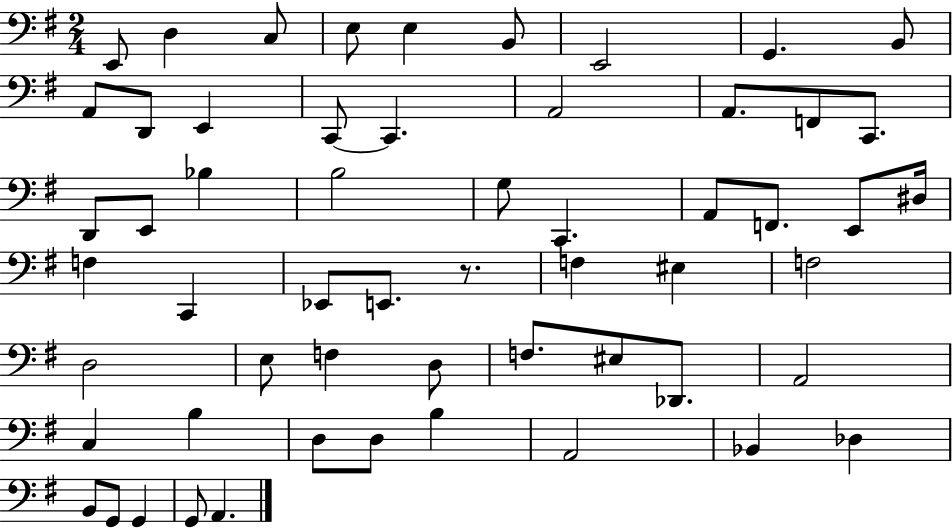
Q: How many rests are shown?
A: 1